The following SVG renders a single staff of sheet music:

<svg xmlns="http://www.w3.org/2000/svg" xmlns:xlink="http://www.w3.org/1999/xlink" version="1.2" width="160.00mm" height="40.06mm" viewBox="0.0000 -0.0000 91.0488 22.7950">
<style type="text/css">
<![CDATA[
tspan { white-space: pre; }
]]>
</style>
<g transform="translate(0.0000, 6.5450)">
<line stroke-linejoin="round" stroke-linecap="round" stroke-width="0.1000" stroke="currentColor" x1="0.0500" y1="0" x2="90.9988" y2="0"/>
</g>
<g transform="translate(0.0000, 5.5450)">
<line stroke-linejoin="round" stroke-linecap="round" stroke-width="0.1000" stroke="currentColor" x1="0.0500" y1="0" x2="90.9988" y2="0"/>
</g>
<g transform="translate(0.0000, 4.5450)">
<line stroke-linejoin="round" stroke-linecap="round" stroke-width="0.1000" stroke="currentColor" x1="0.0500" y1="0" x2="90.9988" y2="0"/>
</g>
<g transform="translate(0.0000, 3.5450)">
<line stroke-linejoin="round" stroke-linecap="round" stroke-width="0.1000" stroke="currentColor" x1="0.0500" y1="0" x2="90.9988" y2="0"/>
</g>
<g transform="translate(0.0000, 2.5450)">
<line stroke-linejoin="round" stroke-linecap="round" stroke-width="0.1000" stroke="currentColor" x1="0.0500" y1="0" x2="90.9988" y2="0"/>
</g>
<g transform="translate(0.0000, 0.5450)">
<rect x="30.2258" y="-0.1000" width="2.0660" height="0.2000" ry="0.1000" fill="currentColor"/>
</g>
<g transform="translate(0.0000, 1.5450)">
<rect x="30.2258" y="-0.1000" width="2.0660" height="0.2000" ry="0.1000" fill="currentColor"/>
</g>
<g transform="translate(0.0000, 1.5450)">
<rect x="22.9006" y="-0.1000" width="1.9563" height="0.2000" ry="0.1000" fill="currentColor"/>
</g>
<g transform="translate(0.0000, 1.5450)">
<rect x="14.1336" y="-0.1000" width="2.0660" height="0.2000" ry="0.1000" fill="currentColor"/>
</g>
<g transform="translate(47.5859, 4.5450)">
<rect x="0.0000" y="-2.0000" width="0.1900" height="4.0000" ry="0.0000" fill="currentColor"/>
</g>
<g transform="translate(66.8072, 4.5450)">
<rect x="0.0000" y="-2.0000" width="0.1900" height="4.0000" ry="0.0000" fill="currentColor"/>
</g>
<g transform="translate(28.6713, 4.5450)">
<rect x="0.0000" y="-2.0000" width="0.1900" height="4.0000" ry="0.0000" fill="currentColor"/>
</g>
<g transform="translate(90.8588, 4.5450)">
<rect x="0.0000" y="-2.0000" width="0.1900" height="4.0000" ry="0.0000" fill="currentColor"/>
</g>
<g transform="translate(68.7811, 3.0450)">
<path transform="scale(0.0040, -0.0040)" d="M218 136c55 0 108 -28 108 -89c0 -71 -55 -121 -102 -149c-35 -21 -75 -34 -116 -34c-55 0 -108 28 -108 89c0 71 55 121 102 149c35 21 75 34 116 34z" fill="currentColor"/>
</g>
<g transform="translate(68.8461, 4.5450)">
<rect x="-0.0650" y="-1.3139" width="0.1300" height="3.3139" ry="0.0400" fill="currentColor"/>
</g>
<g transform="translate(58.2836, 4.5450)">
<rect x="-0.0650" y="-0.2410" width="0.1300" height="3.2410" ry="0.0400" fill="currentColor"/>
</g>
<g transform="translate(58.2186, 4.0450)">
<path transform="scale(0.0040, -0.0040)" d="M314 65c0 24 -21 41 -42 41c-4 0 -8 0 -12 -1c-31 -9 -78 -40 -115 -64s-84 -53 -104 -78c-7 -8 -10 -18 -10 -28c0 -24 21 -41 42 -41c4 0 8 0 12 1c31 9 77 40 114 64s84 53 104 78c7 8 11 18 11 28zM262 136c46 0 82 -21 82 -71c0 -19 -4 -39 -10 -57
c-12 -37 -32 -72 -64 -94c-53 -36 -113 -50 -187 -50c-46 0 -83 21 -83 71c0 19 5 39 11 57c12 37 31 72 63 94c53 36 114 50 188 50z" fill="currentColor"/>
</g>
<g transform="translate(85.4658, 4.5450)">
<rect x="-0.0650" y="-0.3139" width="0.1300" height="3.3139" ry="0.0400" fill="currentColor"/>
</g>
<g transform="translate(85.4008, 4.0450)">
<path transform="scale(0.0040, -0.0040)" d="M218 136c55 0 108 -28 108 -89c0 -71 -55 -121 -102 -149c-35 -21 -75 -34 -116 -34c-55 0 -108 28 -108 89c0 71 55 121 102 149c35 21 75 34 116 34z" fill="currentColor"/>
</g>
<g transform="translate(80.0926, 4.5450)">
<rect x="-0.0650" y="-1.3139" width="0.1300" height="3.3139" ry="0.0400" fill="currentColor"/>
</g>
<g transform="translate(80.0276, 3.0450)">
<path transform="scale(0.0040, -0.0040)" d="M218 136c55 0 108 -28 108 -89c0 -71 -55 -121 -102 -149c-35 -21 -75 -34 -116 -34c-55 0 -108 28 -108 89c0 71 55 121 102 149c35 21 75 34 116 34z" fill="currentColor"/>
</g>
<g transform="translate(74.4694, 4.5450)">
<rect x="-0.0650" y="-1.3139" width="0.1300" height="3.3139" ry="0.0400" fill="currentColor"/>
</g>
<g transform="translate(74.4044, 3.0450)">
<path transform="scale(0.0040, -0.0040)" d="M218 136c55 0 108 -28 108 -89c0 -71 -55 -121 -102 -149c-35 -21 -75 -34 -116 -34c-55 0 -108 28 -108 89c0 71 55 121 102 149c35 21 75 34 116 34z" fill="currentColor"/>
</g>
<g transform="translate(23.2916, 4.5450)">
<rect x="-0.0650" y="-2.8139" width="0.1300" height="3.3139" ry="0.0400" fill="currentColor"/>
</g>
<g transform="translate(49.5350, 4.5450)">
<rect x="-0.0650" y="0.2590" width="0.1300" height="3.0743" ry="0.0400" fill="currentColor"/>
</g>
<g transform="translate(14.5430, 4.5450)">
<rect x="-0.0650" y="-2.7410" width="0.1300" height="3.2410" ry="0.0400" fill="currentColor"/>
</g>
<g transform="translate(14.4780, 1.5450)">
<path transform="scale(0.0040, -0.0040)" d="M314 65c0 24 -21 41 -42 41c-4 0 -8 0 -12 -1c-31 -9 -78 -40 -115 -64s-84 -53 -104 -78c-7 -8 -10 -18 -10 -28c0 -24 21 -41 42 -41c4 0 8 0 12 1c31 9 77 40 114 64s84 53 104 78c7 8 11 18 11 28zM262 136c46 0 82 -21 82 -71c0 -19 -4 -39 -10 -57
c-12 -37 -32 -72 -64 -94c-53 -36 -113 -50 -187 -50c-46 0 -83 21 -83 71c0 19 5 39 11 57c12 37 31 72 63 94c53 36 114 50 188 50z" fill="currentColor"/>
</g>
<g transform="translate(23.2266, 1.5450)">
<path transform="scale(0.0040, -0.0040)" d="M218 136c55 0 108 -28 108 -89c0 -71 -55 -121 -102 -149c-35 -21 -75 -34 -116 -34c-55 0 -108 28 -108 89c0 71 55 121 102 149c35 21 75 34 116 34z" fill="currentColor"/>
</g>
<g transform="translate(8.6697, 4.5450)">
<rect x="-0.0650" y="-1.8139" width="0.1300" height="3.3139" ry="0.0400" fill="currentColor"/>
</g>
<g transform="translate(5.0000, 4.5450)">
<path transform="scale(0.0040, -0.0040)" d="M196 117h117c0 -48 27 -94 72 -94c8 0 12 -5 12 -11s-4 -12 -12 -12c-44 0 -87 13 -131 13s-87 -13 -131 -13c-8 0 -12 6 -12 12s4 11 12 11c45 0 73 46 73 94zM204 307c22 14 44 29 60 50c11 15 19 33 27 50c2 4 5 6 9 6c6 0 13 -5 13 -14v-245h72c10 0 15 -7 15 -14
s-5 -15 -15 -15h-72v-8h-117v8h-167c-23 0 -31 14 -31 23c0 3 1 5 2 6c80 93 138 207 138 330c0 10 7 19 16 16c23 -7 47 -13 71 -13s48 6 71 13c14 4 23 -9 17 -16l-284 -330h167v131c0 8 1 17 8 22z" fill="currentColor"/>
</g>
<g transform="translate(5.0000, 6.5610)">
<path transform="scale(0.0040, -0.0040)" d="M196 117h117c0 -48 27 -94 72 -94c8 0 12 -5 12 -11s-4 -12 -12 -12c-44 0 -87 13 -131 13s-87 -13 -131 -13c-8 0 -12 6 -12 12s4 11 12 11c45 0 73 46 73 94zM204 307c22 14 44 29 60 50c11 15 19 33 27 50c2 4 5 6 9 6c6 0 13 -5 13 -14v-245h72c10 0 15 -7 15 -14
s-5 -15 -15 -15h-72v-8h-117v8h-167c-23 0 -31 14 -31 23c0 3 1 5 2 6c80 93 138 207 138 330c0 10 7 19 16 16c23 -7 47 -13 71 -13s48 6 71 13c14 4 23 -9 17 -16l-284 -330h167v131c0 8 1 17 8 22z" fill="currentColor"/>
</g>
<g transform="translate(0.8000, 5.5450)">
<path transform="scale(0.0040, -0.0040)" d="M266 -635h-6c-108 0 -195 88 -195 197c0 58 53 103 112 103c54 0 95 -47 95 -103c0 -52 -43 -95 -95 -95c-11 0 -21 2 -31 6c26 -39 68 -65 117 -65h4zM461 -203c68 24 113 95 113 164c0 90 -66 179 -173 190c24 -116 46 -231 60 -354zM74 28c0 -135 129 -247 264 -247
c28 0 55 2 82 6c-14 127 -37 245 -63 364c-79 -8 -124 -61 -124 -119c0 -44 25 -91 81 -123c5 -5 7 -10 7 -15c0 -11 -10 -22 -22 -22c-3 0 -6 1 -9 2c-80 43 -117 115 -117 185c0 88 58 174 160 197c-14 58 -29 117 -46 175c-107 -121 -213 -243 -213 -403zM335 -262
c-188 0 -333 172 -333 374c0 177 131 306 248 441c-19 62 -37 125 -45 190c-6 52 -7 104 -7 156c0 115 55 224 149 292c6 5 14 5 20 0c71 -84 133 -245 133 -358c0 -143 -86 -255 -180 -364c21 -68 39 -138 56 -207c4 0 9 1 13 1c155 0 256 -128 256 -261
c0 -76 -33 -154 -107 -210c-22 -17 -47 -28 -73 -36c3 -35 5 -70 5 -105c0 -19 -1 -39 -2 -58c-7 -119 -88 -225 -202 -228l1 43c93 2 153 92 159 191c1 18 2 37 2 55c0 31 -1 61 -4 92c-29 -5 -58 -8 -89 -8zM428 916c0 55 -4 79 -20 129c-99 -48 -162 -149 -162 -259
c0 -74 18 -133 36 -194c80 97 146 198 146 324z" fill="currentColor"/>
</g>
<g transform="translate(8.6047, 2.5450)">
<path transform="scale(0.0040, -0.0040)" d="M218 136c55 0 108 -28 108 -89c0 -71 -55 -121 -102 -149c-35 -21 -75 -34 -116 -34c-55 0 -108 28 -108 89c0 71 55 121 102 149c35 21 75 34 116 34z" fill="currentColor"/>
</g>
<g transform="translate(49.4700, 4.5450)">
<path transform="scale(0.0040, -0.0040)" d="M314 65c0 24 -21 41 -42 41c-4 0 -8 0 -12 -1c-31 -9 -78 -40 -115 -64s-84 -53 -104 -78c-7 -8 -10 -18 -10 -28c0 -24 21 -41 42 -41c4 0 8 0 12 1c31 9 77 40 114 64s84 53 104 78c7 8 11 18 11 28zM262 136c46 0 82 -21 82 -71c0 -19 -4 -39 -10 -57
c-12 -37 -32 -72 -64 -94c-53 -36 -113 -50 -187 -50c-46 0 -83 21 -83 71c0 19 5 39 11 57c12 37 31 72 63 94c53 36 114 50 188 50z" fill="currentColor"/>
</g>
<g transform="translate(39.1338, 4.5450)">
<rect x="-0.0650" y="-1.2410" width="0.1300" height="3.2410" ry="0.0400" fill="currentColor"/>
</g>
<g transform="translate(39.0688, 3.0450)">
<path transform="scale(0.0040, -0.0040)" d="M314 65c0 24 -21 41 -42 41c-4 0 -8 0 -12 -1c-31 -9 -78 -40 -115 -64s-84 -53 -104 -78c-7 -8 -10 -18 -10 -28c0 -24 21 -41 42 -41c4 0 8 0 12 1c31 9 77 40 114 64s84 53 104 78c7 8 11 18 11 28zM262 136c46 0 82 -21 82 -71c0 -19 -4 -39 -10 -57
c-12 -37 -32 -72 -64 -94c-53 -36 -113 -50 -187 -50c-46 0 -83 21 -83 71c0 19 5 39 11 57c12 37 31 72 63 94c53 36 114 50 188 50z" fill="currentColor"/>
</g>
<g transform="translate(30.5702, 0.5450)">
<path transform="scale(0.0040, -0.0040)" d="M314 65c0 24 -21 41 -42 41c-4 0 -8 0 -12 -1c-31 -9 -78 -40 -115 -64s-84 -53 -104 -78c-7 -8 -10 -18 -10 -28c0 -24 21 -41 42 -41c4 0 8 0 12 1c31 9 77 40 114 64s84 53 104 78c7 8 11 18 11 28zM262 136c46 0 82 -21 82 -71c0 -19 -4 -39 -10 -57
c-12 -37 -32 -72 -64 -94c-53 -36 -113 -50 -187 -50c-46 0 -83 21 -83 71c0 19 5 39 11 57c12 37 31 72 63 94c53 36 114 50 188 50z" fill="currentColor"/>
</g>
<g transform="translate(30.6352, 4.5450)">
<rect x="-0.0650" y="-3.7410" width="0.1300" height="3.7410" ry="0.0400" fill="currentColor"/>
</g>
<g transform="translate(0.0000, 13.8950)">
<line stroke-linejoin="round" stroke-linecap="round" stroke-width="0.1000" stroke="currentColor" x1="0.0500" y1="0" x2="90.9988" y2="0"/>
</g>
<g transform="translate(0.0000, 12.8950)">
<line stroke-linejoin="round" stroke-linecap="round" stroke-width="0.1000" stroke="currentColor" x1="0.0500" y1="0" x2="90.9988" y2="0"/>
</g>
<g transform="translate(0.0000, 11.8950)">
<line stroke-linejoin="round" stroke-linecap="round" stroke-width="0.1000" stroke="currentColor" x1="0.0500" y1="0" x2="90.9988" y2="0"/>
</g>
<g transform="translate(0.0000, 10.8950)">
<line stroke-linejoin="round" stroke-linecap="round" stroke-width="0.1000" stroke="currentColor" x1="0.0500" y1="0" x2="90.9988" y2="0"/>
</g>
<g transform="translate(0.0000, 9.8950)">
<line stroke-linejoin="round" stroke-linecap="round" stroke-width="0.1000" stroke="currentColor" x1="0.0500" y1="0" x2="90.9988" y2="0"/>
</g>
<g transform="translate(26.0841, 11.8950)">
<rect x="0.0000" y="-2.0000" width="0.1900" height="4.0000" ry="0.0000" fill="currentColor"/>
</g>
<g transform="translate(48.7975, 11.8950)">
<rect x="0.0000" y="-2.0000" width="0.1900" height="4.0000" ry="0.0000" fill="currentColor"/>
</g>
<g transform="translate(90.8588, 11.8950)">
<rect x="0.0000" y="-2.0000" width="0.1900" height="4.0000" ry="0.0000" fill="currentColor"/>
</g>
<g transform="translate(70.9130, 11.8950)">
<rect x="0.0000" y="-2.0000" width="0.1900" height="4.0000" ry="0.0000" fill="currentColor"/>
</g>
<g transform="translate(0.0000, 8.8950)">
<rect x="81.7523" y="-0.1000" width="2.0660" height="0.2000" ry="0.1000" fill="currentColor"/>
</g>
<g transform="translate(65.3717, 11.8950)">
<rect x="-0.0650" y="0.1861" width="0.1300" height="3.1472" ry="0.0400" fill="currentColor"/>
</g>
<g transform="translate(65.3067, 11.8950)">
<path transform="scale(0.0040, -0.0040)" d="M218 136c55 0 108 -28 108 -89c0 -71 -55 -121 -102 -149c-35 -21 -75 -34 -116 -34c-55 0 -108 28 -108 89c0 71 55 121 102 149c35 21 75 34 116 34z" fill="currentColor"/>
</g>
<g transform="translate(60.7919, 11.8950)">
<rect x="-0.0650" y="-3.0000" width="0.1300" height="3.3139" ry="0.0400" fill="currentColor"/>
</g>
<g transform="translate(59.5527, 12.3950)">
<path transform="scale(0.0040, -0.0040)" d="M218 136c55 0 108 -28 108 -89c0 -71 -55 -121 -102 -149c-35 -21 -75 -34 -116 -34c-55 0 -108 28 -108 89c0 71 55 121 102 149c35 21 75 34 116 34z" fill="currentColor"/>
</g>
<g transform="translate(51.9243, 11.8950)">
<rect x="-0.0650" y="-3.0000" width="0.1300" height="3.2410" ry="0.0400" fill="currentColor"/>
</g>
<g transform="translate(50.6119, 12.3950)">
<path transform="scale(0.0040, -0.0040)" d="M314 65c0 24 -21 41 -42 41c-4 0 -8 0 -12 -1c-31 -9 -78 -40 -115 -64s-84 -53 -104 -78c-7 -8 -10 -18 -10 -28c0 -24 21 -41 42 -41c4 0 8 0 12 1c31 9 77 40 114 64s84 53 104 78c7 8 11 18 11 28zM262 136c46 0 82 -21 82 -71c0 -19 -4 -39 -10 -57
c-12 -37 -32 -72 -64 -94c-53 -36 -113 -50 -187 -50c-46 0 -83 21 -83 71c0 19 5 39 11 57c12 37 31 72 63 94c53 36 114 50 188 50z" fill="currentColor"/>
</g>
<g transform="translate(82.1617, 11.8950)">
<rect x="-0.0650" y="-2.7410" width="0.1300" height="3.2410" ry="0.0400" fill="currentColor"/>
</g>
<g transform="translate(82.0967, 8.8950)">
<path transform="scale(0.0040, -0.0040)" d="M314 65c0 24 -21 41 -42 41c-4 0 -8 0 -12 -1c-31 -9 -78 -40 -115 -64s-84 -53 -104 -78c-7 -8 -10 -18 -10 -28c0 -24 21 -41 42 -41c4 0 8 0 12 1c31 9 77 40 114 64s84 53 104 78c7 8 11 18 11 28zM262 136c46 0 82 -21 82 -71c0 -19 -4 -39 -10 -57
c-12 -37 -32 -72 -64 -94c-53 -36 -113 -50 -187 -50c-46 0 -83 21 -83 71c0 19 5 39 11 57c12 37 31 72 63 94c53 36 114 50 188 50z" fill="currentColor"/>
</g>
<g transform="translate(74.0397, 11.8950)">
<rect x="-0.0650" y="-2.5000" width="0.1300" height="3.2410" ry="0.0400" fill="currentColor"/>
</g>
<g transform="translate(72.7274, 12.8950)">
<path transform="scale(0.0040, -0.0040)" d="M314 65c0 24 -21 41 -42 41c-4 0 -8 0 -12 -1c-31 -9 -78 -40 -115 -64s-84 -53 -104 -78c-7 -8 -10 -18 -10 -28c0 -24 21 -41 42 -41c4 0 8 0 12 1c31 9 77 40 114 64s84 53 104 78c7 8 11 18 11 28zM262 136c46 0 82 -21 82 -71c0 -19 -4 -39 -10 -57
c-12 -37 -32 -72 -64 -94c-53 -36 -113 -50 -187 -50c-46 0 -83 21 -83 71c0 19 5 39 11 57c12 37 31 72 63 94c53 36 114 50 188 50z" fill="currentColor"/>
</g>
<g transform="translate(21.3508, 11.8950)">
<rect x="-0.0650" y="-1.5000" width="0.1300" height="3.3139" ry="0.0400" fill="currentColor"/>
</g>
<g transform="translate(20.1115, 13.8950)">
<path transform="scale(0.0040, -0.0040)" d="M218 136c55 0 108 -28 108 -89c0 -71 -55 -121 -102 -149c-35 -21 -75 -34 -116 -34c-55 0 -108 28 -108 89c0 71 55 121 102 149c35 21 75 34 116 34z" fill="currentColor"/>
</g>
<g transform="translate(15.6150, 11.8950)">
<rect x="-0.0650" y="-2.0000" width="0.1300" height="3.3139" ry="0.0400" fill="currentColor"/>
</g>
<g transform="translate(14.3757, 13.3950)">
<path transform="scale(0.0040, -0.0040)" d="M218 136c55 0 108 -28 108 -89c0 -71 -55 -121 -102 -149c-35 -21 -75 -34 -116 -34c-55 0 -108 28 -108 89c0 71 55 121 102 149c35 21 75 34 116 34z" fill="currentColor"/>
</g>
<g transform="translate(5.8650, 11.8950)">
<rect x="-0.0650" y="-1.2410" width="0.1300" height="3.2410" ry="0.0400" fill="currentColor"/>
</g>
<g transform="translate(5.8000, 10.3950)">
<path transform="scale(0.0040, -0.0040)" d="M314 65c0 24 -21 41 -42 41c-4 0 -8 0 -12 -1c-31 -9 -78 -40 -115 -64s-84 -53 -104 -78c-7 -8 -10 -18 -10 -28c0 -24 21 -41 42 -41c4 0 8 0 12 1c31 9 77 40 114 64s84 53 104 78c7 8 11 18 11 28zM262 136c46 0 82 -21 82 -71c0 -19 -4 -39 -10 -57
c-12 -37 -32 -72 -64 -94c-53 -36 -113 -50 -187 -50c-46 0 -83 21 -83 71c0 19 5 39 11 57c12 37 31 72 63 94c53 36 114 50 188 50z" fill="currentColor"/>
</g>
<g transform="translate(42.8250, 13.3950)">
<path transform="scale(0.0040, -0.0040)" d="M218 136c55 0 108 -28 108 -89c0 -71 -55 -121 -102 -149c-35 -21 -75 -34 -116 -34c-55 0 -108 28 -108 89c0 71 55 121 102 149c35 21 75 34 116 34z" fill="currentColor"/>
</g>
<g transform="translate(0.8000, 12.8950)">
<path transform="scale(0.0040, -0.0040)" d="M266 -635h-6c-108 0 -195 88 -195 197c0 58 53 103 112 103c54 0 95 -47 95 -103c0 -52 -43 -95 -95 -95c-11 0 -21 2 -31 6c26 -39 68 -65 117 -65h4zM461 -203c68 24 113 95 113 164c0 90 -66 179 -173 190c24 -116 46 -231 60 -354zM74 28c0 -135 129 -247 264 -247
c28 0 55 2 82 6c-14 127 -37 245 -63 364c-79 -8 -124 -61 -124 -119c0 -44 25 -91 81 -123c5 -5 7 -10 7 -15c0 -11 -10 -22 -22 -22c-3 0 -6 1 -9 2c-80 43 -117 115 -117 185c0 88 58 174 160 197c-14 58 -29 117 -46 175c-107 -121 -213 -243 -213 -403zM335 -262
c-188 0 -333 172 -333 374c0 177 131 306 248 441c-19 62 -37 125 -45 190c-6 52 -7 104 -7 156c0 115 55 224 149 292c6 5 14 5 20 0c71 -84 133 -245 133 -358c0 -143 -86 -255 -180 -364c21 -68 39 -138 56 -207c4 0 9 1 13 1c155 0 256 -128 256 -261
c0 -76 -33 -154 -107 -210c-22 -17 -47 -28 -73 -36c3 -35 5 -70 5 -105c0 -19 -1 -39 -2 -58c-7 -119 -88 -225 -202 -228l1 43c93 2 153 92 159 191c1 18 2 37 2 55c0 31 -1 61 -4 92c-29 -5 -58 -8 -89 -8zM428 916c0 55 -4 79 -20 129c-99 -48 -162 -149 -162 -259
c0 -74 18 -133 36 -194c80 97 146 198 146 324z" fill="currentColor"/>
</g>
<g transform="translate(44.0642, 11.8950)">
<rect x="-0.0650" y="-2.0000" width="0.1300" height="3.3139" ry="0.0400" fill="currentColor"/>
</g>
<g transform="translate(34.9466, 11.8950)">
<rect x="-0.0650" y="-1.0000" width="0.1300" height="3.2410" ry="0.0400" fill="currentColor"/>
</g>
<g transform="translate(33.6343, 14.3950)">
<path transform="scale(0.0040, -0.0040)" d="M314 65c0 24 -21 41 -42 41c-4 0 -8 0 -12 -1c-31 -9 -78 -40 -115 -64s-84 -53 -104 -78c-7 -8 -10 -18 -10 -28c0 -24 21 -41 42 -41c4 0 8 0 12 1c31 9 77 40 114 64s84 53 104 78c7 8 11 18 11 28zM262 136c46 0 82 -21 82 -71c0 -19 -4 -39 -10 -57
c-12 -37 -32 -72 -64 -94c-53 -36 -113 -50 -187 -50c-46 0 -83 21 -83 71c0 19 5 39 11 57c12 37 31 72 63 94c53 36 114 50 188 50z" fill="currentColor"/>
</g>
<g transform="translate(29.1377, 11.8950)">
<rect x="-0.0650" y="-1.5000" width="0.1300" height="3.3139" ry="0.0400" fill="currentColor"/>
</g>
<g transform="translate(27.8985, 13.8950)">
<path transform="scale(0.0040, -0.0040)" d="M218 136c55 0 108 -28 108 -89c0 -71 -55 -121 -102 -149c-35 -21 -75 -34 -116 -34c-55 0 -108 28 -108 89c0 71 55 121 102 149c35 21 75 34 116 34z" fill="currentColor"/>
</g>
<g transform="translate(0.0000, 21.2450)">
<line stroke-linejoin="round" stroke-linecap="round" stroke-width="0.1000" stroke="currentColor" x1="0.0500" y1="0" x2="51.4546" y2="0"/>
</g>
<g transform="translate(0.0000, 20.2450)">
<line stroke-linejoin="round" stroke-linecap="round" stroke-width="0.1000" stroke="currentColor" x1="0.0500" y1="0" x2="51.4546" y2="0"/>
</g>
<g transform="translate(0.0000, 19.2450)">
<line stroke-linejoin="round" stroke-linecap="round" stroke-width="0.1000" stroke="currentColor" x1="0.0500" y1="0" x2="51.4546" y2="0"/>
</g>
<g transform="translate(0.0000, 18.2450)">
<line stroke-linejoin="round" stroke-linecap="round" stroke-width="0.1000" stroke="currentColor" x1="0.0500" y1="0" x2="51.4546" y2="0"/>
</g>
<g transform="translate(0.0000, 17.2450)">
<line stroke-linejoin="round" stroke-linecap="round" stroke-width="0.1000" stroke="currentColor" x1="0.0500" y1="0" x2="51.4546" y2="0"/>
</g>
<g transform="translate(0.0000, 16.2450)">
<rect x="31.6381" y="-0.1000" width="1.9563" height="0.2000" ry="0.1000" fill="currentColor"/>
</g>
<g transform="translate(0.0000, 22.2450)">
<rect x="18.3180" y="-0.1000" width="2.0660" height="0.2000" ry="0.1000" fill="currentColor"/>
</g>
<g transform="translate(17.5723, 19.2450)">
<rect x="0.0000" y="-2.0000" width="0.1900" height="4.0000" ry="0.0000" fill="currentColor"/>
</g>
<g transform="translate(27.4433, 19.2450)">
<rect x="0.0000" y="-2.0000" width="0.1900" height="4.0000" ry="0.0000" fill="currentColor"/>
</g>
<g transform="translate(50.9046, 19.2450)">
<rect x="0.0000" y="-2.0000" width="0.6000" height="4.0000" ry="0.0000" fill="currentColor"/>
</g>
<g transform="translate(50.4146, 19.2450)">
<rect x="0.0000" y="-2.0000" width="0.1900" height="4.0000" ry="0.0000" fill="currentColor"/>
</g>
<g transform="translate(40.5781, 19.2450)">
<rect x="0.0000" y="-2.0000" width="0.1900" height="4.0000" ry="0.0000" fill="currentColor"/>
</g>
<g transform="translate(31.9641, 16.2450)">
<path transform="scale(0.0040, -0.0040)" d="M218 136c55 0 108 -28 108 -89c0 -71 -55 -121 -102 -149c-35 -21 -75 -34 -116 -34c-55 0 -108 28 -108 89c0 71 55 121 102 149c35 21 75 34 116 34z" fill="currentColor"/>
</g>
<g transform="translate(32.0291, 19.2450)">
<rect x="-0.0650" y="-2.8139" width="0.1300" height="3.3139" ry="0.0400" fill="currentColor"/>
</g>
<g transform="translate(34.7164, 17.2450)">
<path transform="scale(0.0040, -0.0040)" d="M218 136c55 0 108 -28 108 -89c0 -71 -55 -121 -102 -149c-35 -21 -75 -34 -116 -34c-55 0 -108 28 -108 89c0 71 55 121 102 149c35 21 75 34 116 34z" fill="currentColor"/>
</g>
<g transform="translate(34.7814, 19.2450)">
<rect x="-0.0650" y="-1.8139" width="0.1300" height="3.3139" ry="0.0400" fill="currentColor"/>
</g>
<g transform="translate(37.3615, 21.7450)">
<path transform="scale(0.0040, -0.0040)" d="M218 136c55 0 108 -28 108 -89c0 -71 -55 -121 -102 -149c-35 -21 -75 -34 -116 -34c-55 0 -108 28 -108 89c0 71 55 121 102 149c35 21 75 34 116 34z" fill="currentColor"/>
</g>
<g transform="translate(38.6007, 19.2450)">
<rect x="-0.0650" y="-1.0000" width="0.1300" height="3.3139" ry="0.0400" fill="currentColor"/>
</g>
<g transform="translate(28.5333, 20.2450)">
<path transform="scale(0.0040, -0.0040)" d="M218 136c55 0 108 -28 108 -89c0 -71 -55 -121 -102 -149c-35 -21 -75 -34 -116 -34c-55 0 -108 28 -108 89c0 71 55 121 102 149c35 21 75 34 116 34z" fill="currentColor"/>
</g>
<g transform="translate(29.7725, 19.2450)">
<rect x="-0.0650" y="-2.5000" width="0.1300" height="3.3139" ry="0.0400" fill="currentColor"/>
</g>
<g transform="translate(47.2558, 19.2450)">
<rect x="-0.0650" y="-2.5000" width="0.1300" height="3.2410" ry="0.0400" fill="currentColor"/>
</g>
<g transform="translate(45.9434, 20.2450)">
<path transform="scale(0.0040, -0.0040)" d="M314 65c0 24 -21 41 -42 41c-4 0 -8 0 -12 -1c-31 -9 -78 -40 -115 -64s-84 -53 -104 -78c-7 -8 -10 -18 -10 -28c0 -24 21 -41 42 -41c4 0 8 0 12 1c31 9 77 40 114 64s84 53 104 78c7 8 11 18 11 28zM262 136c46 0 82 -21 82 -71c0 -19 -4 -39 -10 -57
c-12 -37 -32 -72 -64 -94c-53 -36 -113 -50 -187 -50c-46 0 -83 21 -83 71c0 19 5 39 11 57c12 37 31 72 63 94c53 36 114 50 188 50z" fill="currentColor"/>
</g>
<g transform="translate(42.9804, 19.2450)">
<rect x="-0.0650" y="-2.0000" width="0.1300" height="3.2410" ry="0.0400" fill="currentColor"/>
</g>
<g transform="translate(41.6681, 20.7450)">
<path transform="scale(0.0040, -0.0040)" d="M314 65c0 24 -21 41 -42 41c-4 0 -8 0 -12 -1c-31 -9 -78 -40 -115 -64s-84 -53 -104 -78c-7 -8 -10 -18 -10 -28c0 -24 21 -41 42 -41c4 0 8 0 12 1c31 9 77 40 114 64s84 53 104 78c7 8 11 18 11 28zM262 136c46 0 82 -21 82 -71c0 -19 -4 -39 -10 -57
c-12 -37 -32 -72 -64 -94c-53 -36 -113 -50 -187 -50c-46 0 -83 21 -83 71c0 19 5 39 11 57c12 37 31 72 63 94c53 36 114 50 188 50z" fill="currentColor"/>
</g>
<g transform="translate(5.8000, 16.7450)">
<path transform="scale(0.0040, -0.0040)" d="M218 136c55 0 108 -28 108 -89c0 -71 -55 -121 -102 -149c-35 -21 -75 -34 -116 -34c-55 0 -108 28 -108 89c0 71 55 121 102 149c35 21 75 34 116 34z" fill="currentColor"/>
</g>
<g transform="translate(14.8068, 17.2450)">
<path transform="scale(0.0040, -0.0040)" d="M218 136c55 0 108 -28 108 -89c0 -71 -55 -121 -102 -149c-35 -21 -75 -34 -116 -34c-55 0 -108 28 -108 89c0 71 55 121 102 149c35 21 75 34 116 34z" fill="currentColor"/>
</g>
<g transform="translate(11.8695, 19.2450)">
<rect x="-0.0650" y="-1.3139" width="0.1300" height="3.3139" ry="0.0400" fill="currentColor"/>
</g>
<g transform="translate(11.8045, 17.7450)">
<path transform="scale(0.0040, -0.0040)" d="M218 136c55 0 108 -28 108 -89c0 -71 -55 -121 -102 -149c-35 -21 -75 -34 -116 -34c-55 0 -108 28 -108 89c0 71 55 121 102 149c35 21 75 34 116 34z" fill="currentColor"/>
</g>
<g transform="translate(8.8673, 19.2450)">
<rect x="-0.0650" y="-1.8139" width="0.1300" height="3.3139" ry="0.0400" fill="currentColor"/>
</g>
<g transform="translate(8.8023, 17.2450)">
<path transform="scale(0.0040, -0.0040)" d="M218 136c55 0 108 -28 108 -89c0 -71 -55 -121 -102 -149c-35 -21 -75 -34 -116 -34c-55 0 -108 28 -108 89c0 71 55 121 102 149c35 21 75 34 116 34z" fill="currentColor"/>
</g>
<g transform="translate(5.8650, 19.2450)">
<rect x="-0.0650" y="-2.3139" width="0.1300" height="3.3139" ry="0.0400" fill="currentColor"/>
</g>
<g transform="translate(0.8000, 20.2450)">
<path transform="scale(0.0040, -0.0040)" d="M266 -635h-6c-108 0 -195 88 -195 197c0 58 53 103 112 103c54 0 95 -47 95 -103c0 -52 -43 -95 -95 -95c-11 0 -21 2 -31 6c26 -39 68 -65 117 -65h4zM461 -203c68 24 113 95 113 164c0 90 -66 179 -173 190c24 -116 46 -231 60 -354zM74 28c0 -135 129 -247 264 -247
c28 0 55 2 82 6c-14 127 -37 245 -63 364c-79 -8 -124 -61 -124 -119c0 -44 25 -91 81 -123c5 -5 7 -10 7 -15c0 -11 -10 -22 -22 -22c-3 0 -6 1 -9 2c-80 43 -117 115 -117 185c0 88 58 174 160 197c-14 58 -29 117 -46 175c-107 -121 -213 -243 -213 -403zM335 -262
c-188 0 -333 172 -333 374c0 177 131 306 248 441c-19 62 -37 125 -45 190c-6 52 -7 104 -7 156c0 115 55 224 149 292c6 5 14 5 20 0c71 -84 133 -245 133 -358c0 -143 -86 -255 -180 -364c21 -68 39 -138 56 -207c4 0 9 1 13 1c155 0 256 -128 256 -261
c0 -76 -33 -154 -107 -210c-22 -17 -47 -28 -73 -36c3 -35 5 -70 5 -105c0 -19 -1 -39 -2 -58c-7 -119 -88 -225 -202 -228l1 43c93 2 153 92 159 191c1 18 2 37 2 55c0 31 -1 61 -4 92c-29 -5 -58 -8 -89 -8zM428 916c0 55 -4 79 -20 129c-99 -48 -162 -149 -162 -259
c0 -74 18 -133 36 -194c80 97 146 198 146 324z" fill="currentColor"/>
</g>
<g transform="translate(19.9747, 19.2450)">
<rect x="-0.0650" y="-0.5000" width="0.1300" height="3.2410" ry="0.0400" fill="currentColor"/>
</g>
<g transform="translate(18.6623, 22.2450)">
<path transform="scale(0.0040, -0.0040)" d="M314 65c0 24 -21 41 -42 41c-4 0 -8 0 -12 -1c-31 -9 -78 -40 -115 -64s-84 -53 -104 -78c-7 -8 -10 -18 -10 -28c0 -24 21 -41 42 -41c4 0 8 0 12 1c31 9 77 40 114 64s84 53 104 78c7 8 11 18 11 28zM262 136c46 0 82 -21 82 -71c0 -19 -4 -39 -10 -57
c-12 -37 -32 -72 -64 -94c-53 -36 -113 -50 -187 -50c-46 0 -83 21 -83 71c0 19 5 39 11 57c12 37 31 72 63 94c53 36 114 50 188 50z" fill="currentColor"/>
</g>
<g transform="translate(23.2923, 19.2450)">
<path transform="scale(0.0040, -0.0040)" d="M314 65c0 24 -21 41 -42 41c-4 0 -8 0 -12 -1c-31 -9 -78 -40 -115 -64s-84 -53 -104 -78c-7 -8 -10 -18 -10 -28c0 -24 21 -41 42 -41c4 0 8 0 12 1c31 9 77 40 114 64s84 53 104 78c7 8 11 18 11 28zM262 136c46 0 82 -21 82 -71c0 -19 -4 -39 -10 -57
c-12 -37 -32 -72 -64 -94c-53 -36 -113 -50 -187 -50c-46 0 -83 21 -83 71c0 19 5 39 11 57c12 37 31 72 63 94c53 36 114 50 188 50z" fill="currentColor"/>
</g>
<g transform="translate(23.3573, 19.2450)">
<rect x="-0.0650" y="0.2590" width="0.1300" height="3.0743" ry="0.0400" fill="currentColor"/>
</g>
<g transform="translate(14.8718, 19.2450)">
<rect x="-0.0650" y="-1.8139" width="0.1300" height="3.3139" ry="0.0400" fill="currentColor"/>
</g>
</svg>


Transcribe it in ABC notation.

X:1
T:
M:4/4
L:1/8
K:C
f2 a4 a2 | c'4 e4 | B4 c4 | e2 e2 e2 c2 |
e4 F2 E2 | E2 D4 F2 | A4 A2 B2 | G4 a4 |
g2 f2 e2 f2 | C4 B4 | G2 a2 f2 D2 | F4 G4 |]